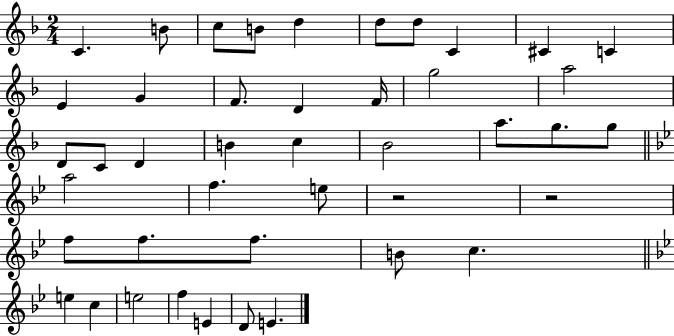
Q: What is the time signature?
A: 2/4